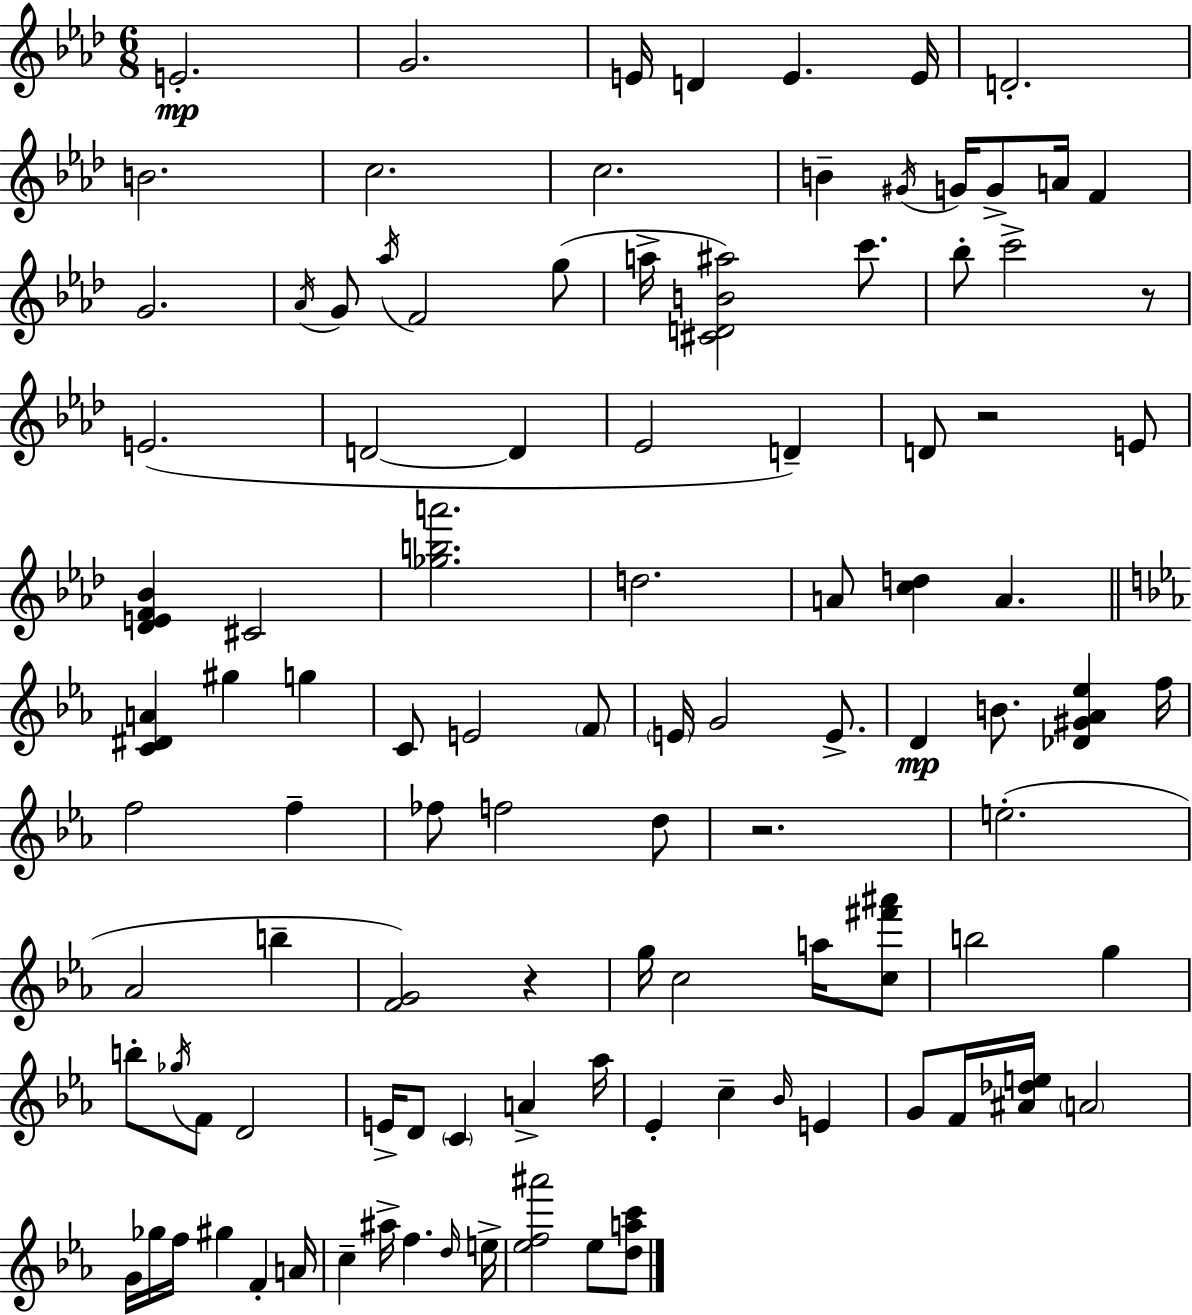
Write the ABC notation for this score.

X:1
T:
M:6/8
L:1/8
K:Fm
!mp!.=E6 | G6 | =E/2 =D2 =E3 =E/2 | .=D6 |
=B6 | c6 | c6 | !tenuto!=B2 {/^G/2} =G/2 !accent!=G =A/2 F2 |
G6 | {/A/2} G {/a/2} F4 (g | !accent!=a/2 [^C=D=B^a]4) =c'3/2 | .b !accent!c'4 z |
(=E6 | =D4- =D2 | E4 !tenuto!=D2) | =D z4 =E |
[D=EFB]2 ^C4 | [_g=b=a']6 | =d6 | =A [c=d]2 =A3 ||
K:Eb
[C^D=A]2 ^g2 =g2 | C =E4 F | =E/2 G4 !accent!=E3/2 | !mp!D2 =B3/2 [_D^GAe]2 f/2 |
f4 !tenuto!f2 | _f =f4 d | z6 | (.=e6 |
A4 !tenuto!=b2 | [FG]4) z2 | g/2 c4 =a/2 [c^f'^a'] | =b4 g2 |
.=b {/_g/2} F D4 | !accent!=E/2 D C2 !accent!=A2 _a/2 | .E2 !tenuto!c2 {B/2} =E2 | G F/2 [^A_d=e]/2 =A4 |
G/2 _g/2 f/2 ^g2 .F2 =A/2 | !tenuto!c2 !accent!^a/2 f3 {d/2} !accent!=e/2 | [ef^a']4 e [d=ac'] |]